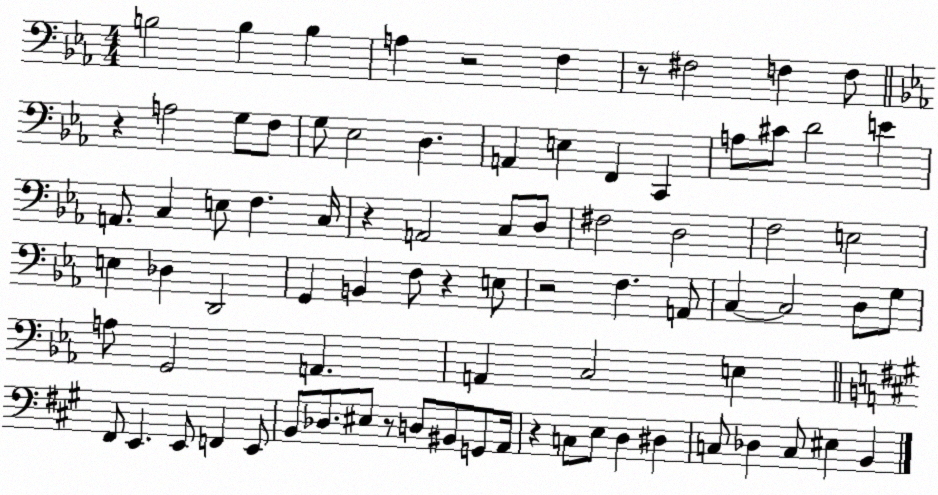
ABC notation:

X:1
T:
M:4/4
L:1/8
K:Eb clef=bass
=B,4 =B,2 =B,2 | =A,2 z4 F,2 | z ^F,4 =F,2 =F, ||
K:Cm clef=bass
z2 =A,4 G, F, | G, E,4 D,3 | =A,,2 =E,2 F,,2 C,,2 | =A, ^C D4 =E2 |
=A,,3/2 C,2 =E, F,3 C,/2 | z2 =A,,4 C, D, | ^F,4 D,4 | F,4 =E,4 |
=E,2 _D,2 =D,,4 | G,,2 =B,,2 F, z2 =E, | z4 F,3 =A,, | C,2- C,4 D, G, |
=A, G,,4 =A,,3 | =A,,2 C,4 =E,2 ||
K:A clef=bass
F,, E,,3 E,, =F,,2 E,, | B,, _D,3/2 ^E, z =D, ^B,, =G,, A,,/2 | z2 =C, E, D,2 ^D,2 | =C, _D,2 =C, ^E,2 B,,2 |]